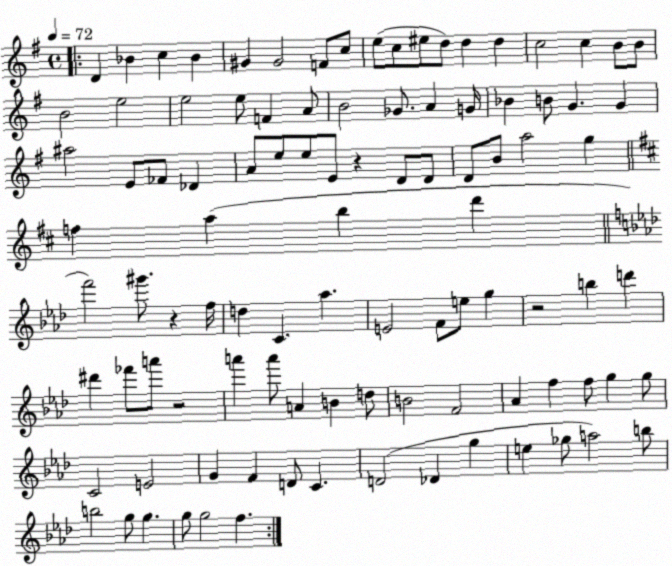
X:1
T:
M:C
L:1/8
Q:1/4=72
K:G
|: D2 _B2 c2 _B2 | ^G2 ^G4 =F c | (e c ^e d) d2 d2 | c4 c2 B B |
B4 e4 | e4 e =F2 A | B4 _G3/2 A2 =G/2 | _B2 =B G3 G2 |
^a4 E _F _D2 | A e e E z2 D D | D B a4 g2 ||
K:D
=f2 (a2 b2 d'2 ||
K:Ab
f'4) ^g'3/2 z2 f/2 | =d2 C3 a3 | =E4 F =e g2 | z4 =b2 =d'2 |
^d'2 _f' =a' z4 | =a'2 =a' =A2 =B2 =d | =B4 F4 | A2 f2 f g2 g |
C4 =E4 | G2 F2 =D C3 | (=D4 _D2 g2 | =e2 _g =a4) =b |
=b4 g g3 | g g4 f3 :|